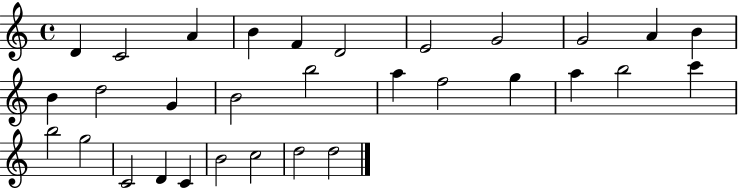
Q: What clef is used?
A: treble